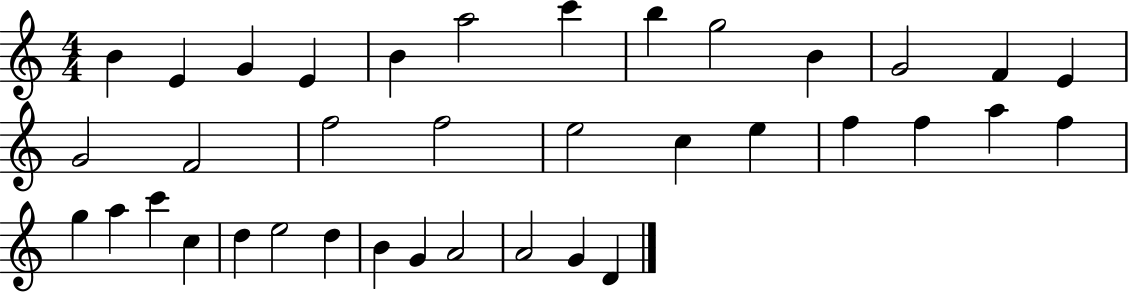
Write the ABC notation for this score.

X:1
T:
M:4/4
L:1/8
K:C
B2 E2 G2 E2 | B2 a4 c'2 | b2 g4 B2 | G4 F2 E2 |
G4 F4 | f4 f4 | e4 c2 e2 | f2 f2 a2 f2 |
g2 a2 c'2 c2 | d2 e4 d2 | B2 G2 A4 | A4 G2 D2 |]